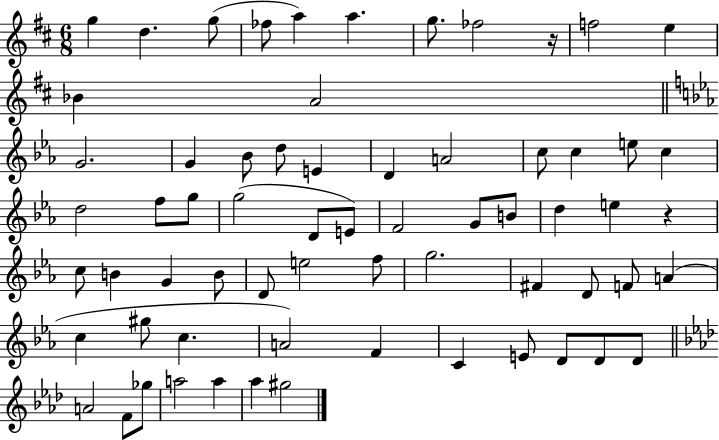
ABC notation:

X:1
T:
M:6/8
L:1/8
K:D
g2 d3 (g | _f a2) a3 | g3/2 _f4 z/2 | =f4 e2 |
_B2 A4 ||
K:Cm
G6 | G2 B d =E2 | D2 =A4 | c c2 =e c2 |
d4 f g | (g4 D =E) | F4 G =B | d2 =e2 z2 |
c =B2 G2 =B | D =e4 f | g6 | ^F2 D =F (=A2 |
c2 ^g c3 | =A4) F2 | C2 =E D D D ||
K:Fm
=A4 F _g | =a4 =a2 | a2 ^g4 |]